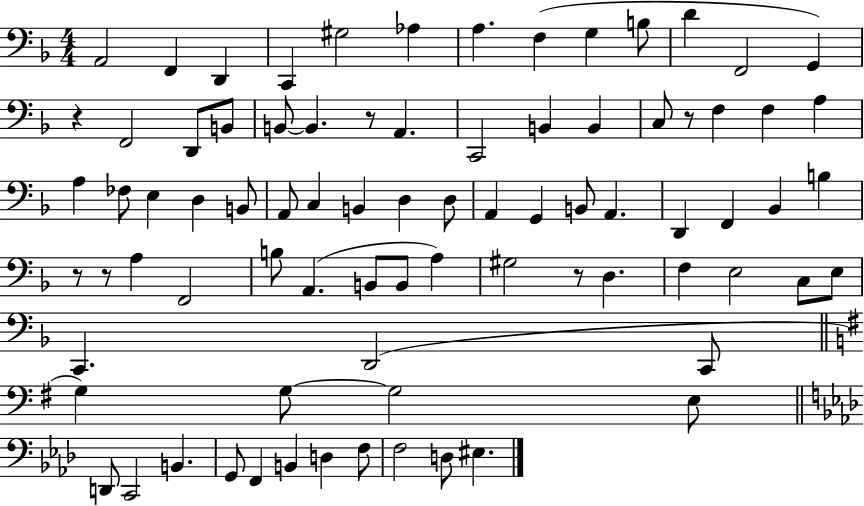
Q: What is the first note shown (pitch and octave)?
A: A2